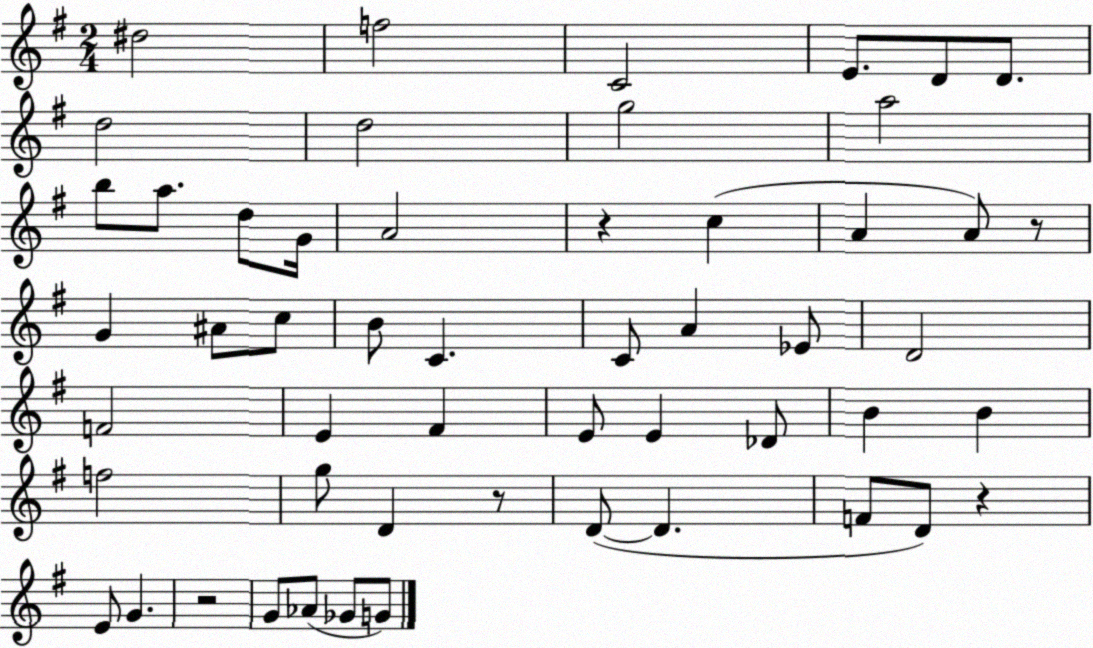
X:1
T:
M:2/4
L:1/8
K:G
^d4 | =f4 | C4 | E3/2 D D3/2 |
d4 | d4 | g4 | a4 |
b a3/2 d G/2 | A4 | z2 (c2 | A2 A) z |
G2 ^A c | B C3 | C A2 _E | D4 |
=F4 | E2 F2 | E E2 _D | B2 B2 |
=f4 | g D2 z | (D- D3 | =F D) z2 |
E G3 | z4 | G (_A _G =G) |]